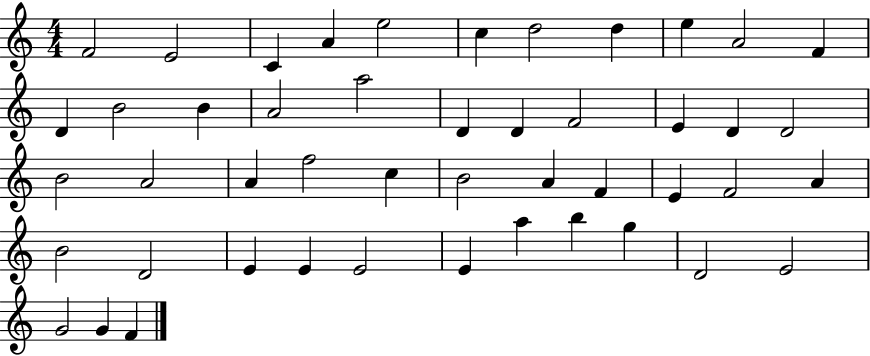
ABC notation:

X:1
T:
M:4/4
L:1/8
K:C
F4 E4 | C2 A2 e4 | c2 d4 d2 | e2 A4 F2 |
D2 B4 B2 | A4 a4 | D2 D2 F4 | E2 D2 D4 |
B4 A4 | A2 f4 c2 | B4 A2 F2 | E2 F4 A2 |
B4 D4 | E2 E2 E4 | E2 a2 b2 g2 | D4 E4 |
G4 G2 F2 |]